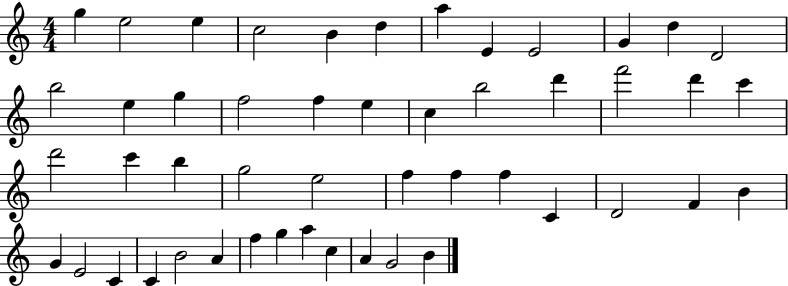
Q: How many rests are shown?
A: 0